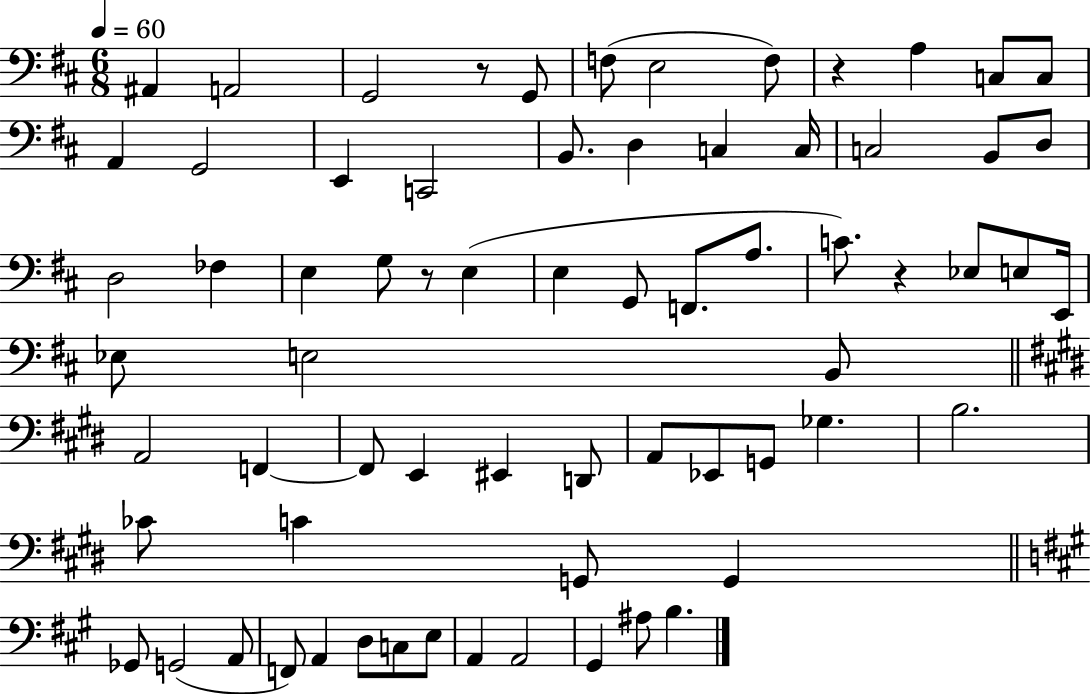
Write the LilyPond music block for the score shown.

{
  \clef bass
  \numericTimeSignature
  \time 6/8
  \key d \major
  \tempo 4 = 60
  ais,4 a,2 | g,2 r8 g,8 | f8( e2 f8) | r4 a4 c8 c8 | \break a,4 g,2 | e,4 c,2 | b,8. d4 c4 c16 | c2 b,8 d8 | \break d2 fes4 | e4 g8 r8 e4( | e4 g,8 f,8. a8. | c'8.) r4 ees8 e8 e,16 | \break ees8 e2 b,8 | \bar "||" \break \key e \major a,2 f,4~ | f,8 e,4 eis,4 d,8 | a,8 ees,8 g,8 ges4. | b2. | \break ces'8 c'4 g,8 g,4 | \bar "||" \break \key a \major ges,8 g,2( a,8 | f,8) a,4 d8 c8 e8 | a,4 a,2 | gis,4 ais8 b4. | \break \bar "|."
}